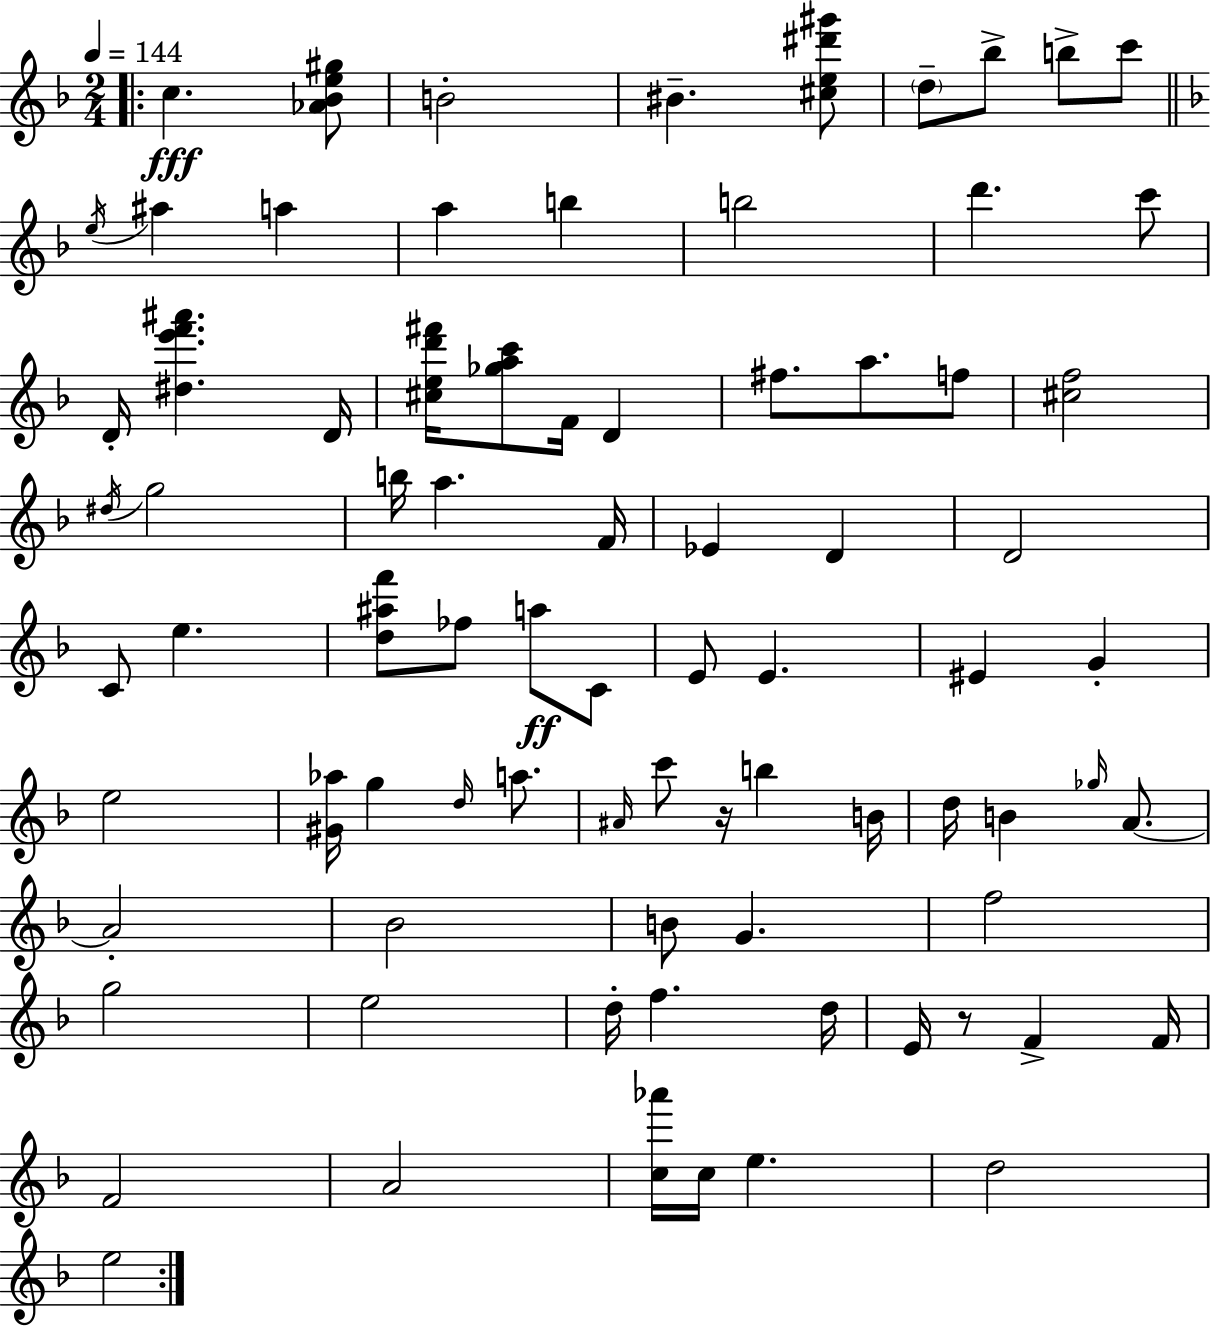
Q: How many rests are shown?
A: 2